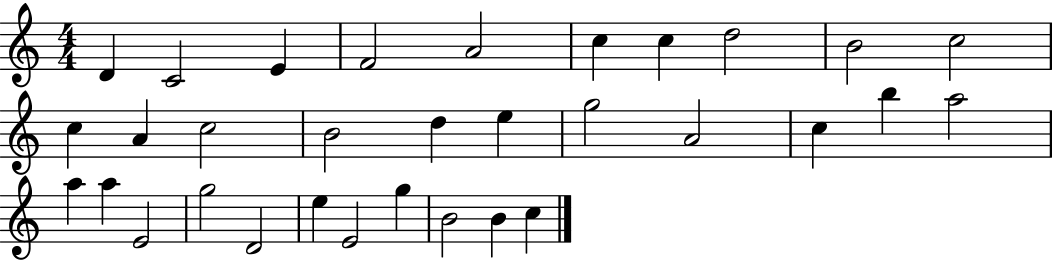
X:1
T:
M:4/4
L:1/8
K:C
D2 C4 E2 | F4 A4 | c2 c2 d4 | B4 c4 |
c2 A2 c4 | B4 d2 e2 | g4 A4 | c2 b2 a4 |
a2 a2 E4 | g4 D4 | e2 E4 g2 | B4 B2 c2 |]